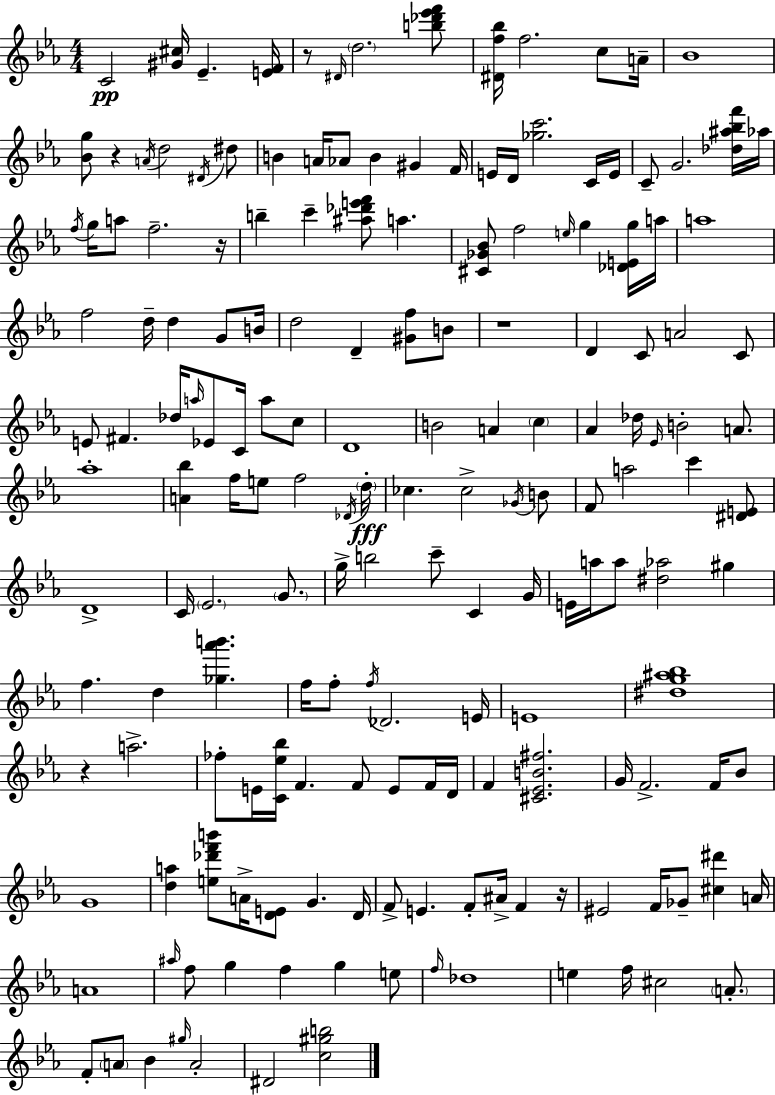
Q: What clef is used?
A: treble